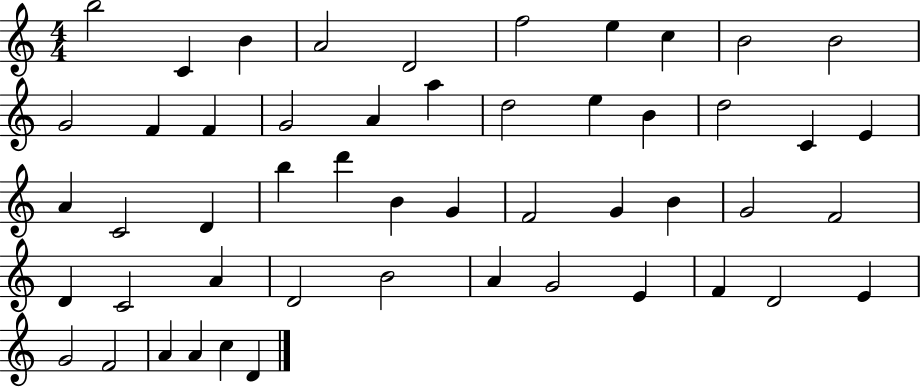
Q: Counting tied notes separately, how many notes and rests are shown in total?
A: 51